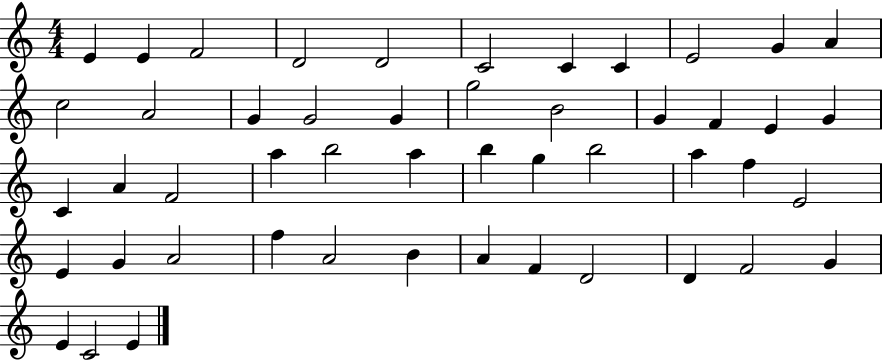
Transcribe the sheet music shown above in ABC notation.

X:1
T:
M:4/4
L:1/8
K:C
E2 E2 F4 | D4 D4 | C4 C2 C2 | E4 G2 A2 |
c4 A4 | G2 G4 G2 | g4 B4 | G2 F2 E2 G2 |
C2 A2 F4 | a2 b4 a2 | b2 g2 b4 | a2 f2 E4 |
E2 G2 A4 | f2 A4 B2 | A2 F2 D4 | D2 F4 G2 |
E2 C4 E2 |]